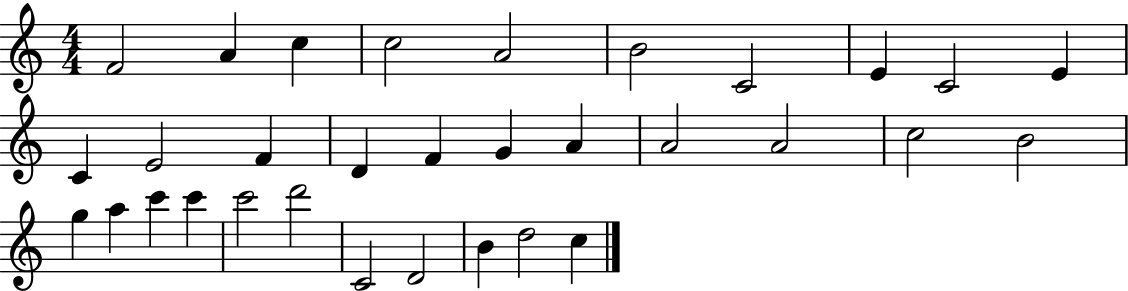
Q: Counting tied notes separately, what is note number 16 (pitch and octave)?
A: G4